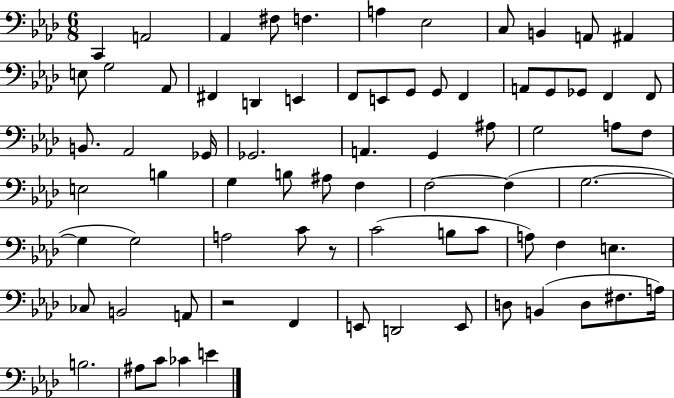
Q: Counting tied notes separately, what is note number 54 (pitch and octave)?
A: A3